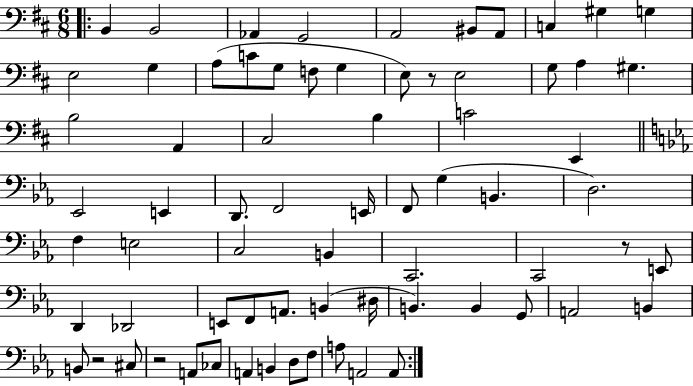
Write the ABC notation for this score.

X:1
T:
M:6/8
L:1/8
K:D clef=bass
|: B,,2 B,,4 | _A,,2 G,,4 | A,,4 ^B,, A,, | =C,2 ^G,2 =G,2 |
E,4 G,2 | (A, =C G, =F, G,2 | E,) z E,4 | G, A,2 ^G,3 |
B,4 A,,2 | C,4 B,2 | =C4 E,,2 ||
K:Eb clef=bass
E,,4 =E,,2 | D,,3/2 F,,4 =E,,/2 | F,, (G,2 =B,,3 | D,6) |
F,2 =E,4 | C,4 =B,,2 | C,,6 | C,,4 z =E,, |
D,,2 _D,,4 | =E,, F,, =A,,3/2 (=B,,2 ^D,/2 | =B,,3) =B,,2 G,, | =A,,4 =B,,2 |
=B,, z4 ^C, | z4 =A,, _C, | =A,,2 =B,,2 D, F, | =A, =A,,4 =A,, :|